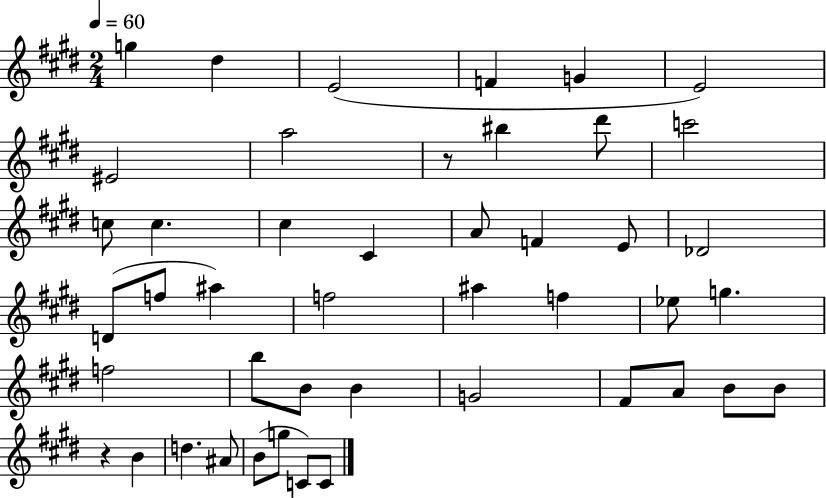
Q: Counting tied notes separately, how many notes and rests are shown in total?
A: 45